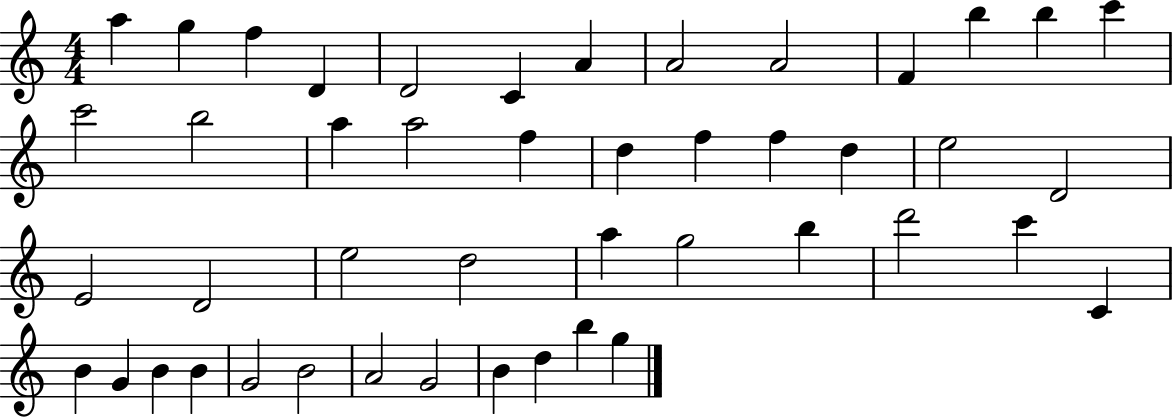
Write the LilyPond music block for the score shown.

{
  \clef treble
  \numericTimeSignature
  \time 4/4
  \key c \major
  a''4 g''4 f''4 d'4 | d'2 c'4 a'4 | a'2 a'2 | f'4 b''4 b''4 c'''4 | \break c'''2 b''2 | a''4 a''2 f''4 | d''4 f''4 f''4 d''4 | e''2 d'2 | \break e'2 d'2 | e''2 d''2 | a''4 g''2 b''4 | d'''2 c'''4 c'4 | \break b'4 g'4 b'4 b'4 | g'2 b'2 | a'2 g'2 | b'4 d''4 b''4 g''4 | \break \bar "|."
}